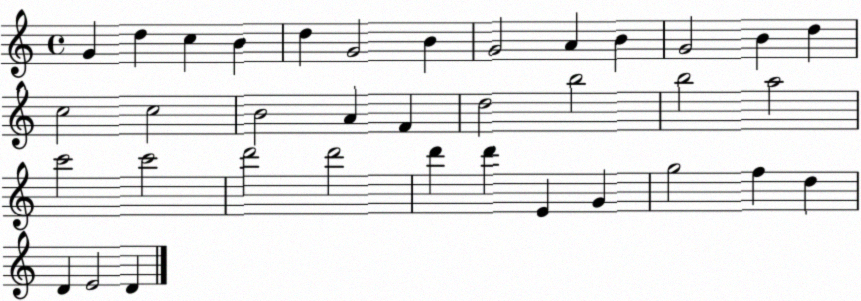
X:1
T:
M:C
L:1/8
K:C
G2 d2 c2 B2 | d2 G4 B2 | G4 A2 B2 | G4 B2 d2 |
c4 c4 | B4 A2 F2 | d4 b4 | b4 a4 |
c'4 c'4 | d'4 d'4 | d'2 d'2 E2 G2 | g4 f2 d2 |
D2 E4 D2 |]